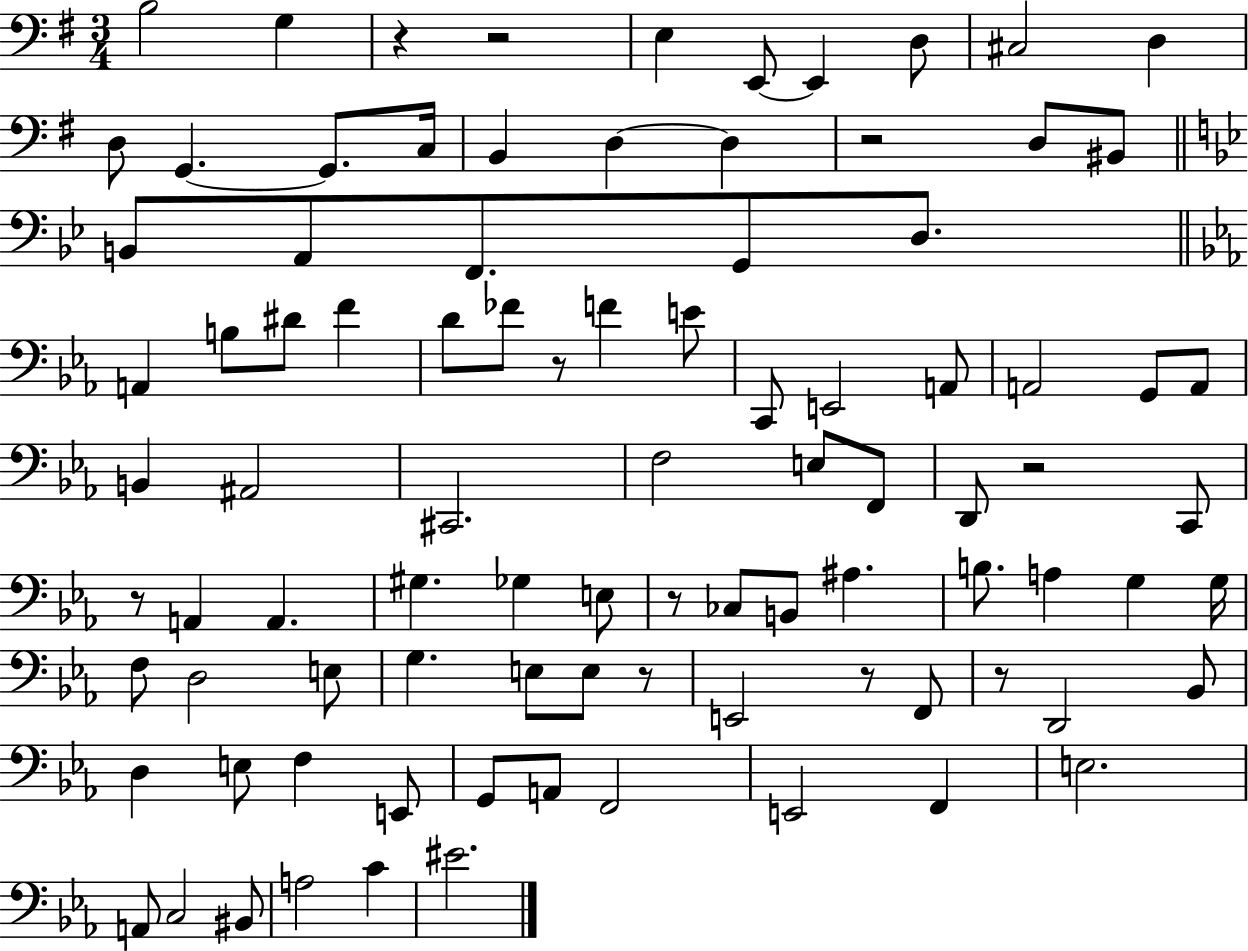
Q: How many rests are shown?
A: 10